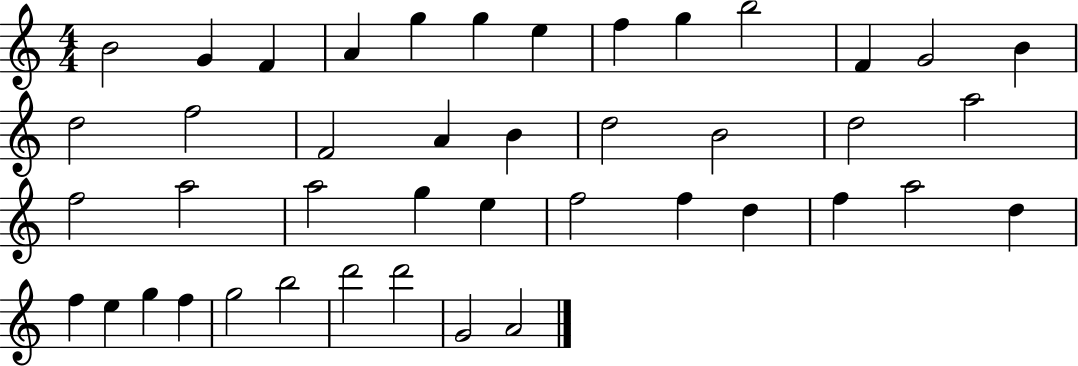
X:1
T:
M:4/4
L:1/8
K:C
B4 G2 F2 | A2 g2 g2 e2 | f2 g2 b4 | F2 G4 B2 |
d4 f4 | F4 A2 B2 | d4 B4 | d4 a4 |
f4 a4 | a4 g2 e2 | f4 f2 d2 | f2 a4 d2 |
f2 e2 g2 f2 | g4 b4 | d'4 d'4 | G4 A4 |]